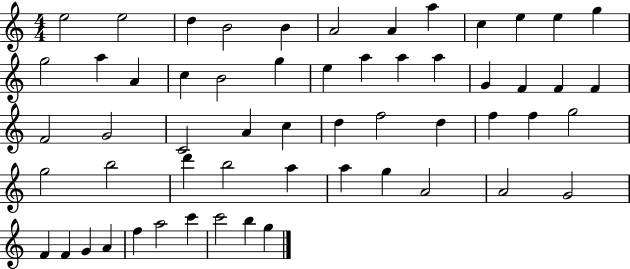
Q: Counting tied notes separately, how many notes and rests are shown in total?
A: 57